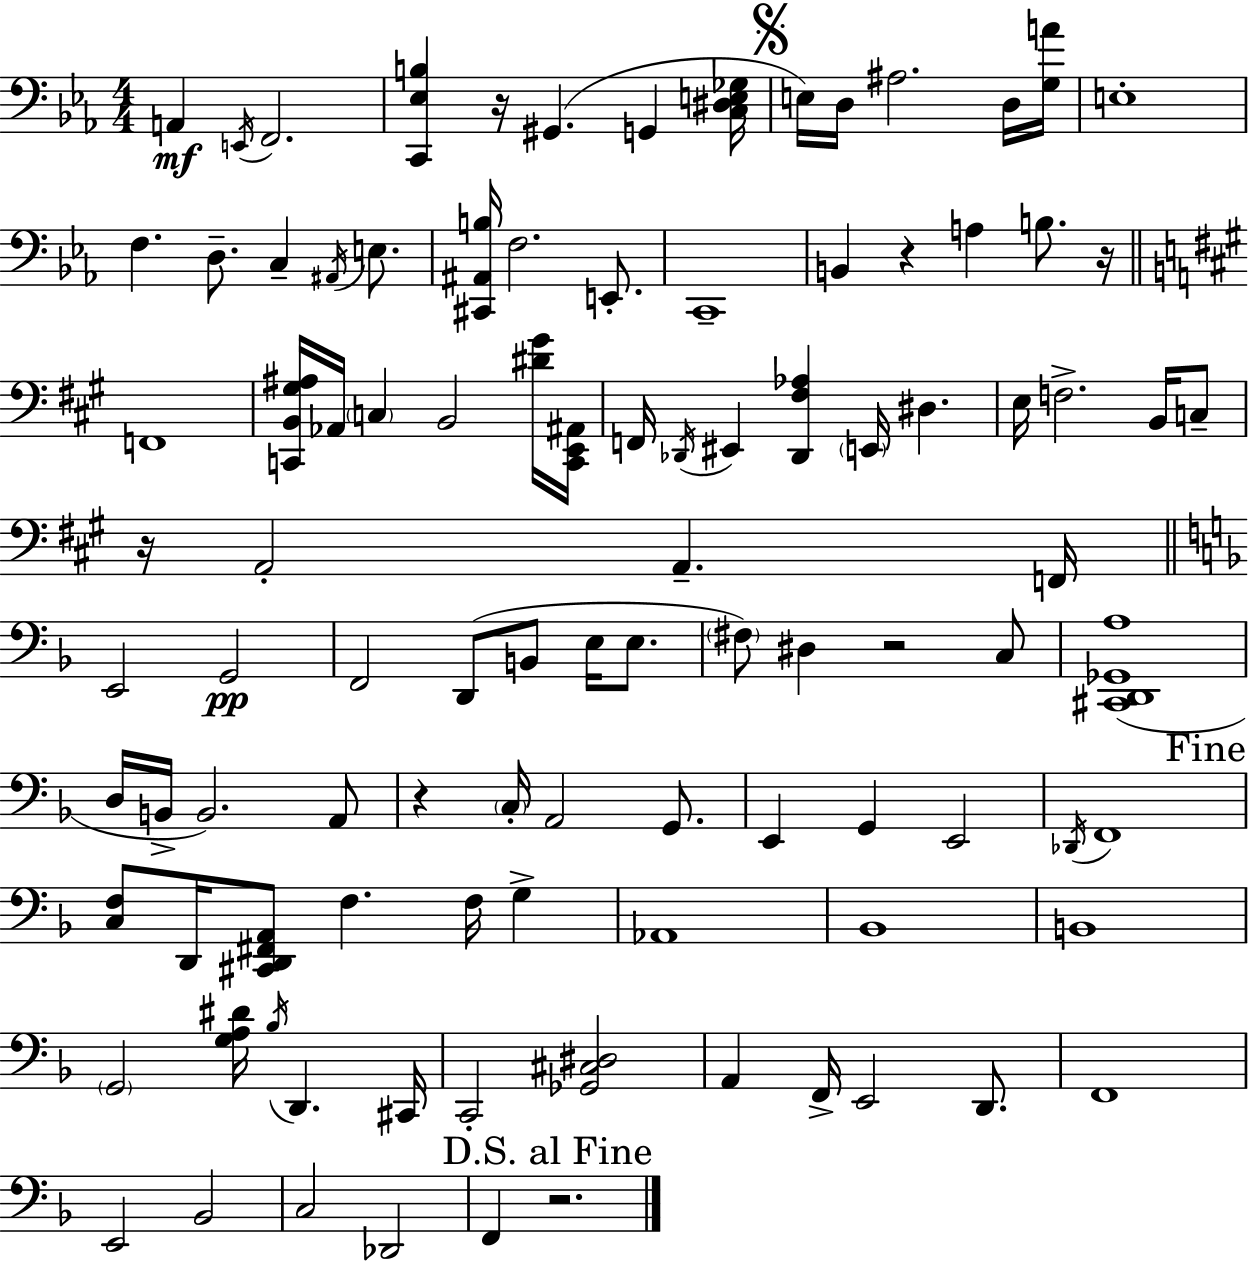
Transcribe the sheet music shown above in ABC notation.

X:1
T:
M:4/4
L:1/8
K:Cm clef=bass
!mf!=A,,2 {/=E,,/2} F,,6 | [C,,E,=B,]2 z/2 (^G,,3 =G,,2 [C,^D,=E,_G,]/2 !segno!| =E,/2) D,/2 ^A,6 D,/2 [G,=A]/2 | .=E,8 |
F,3 !tenuto!D,3/2 !tenuto!C,2 {/^A,,/2} =E,3/2 | [^C,,^A,,=B,]/2 F,6 .=E,,3/2 | !tenuto!C,,8 | =B,,2 z2 =A,2 =B,3/2 z/2 ||
K:A clef=bass
=F,,8 | [=C,,B,,G,^A,]/2 _A,,/2 =C,2 B,,4 [^DG]/2 [=C,,E,,^A,,]/2 | =F,,/2 {/_D,,/2} ^E,,2 [_D,,^F,_A,]2 =E,,/2 ^D,3 | E,/2 !accent!=F,6 B,,/2 !tenuto!=C, |
z/2 .A,,4 !tenuto!A,,3 =F,,/2 ||
K:Dm clef=bass
E,,4 !pp!G,,4 | F,,4 (D,, =B,, E,/2 E,3/2 | ^F,) ^D,2 z4 C, | ([^C,,D,,_G,,A,]8 |
D,/2 !accent!=B,,/2 =B,,6) A,, | z2 .C,/2 A,,4 G,,3/2 | E,,2 G,,2 E,,4 | {/_D,,/2} F,,8 "^Fine"|
[C,F,] D,,/2 [^C,,D,,^F,,A,,] =F,3 =F,/2 !accent!G,2 | _A,,8 | B,,8 | =B,,8 |
G,,4 [G,A,^D]/2 {/B,/2} =D,,3 ^C,,/2 | .C,,4 [_G,,^C,^D,]4 | A,,2 !accent!F,,/2 E,,4 D,,3/2 | F,,8 |
E,,4 B,,4 | C,4 _D,,4 | F,,2 z6 "^D.S. al Fine"|]